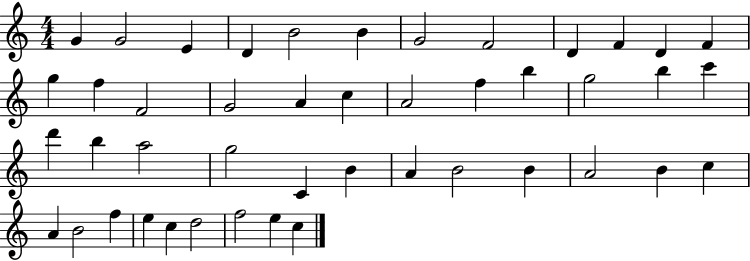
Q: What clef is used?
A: treble